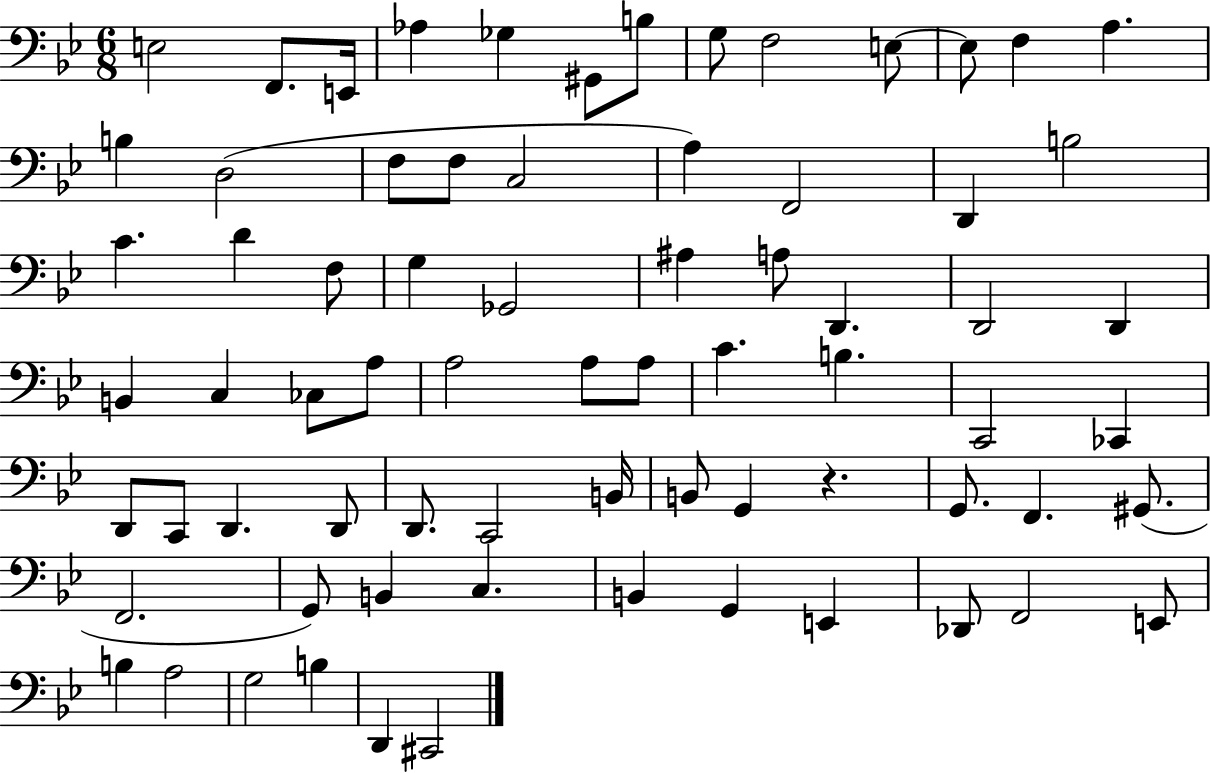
E3/h F2/e. E2/s Ab3/q Gb3/q G#2/e B3/e G3/e F3/h E3/e E3/e F3/q A3/q. B3/q D3/h F3/e F3/e C3/h A3/q F2/h D2/q B3/h C4/q. D4/q F3/e G3/q Gb2/h A#3/q A3/e D2/q. D2/h D2/q B2/q C3/q Cb3/e A3/e A3/h A3/e A3/e C4/q. B3/q. C2/h Cb2/q D2/e C2/e D2/q. D2/e D2/e. C2/h B2/s B2/e G2/q R/q. G2/e. F2/q. G#2/e. F2/h. G2/e B2/q C3/q. B2/q G2/q E2/q Db2/e F2/h E2/e B3/q A3/h G3/h B3/q D2/q C#2/h